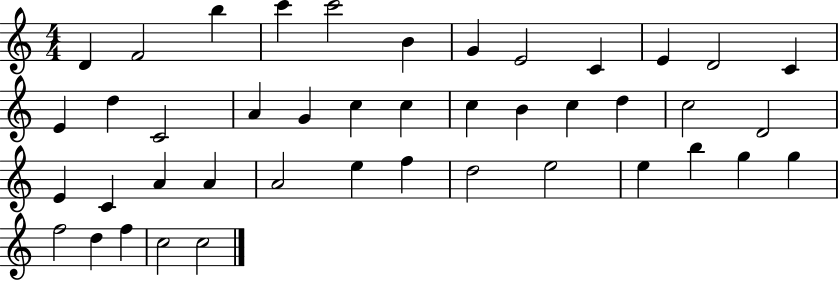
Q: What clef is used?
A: treble